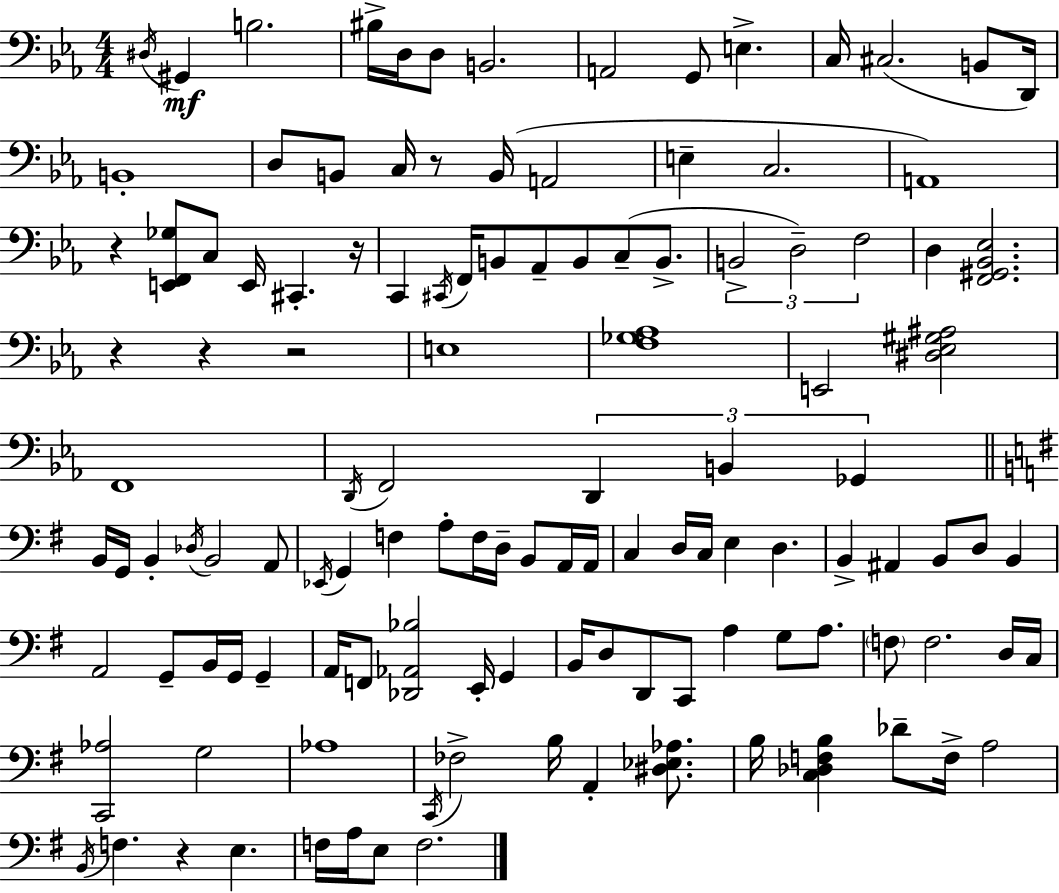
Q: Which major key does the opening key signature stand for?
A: Eb major